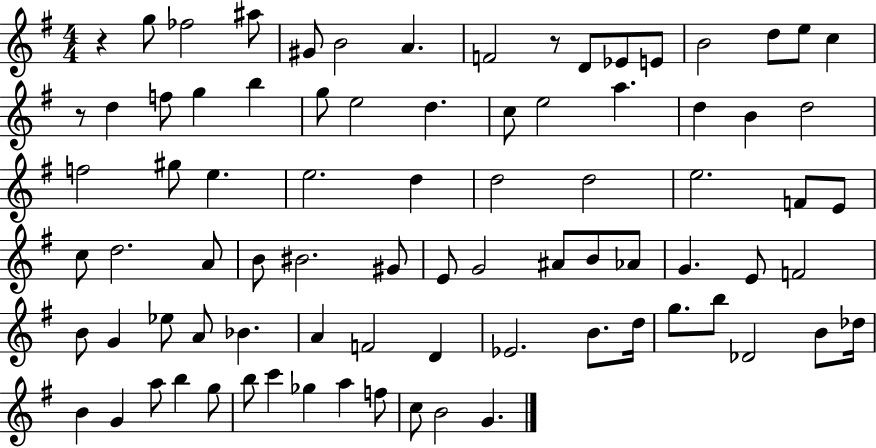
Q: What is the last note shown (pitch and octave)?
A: G4